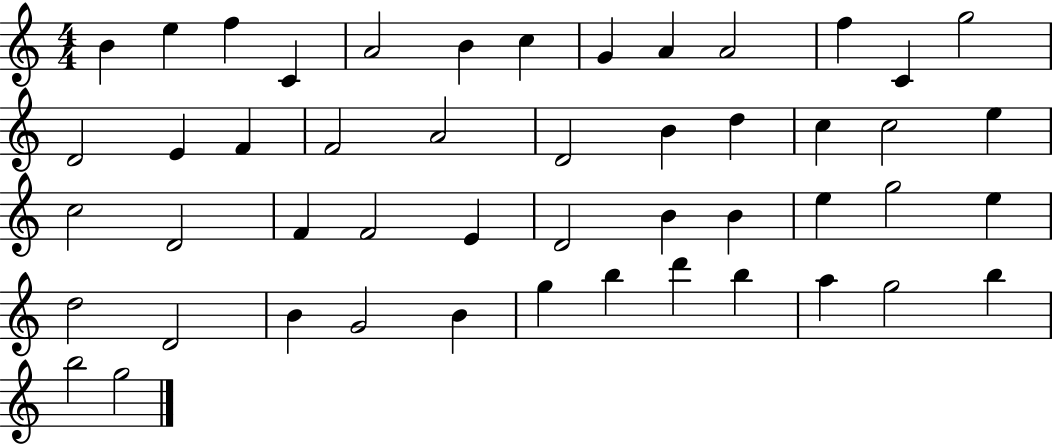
X:1
T:
M:4/4
L:1/8
K:C
B2 e2 f2 C2 | A4 B2 c2 | G2 A2 A4 | f2 C2 g4 |
D4 E2 F2 | F4 A4 | D4 B2 d2 | c2 c4 e2 |
c4 D4 | F2 F4 E2 | D4 B2 B2 | e2 g4 e2 |
d4 D4 | B2 G4 B2 | g2 b2 d'2 b2 | a2 g4 b2 |
b4 g4 |]